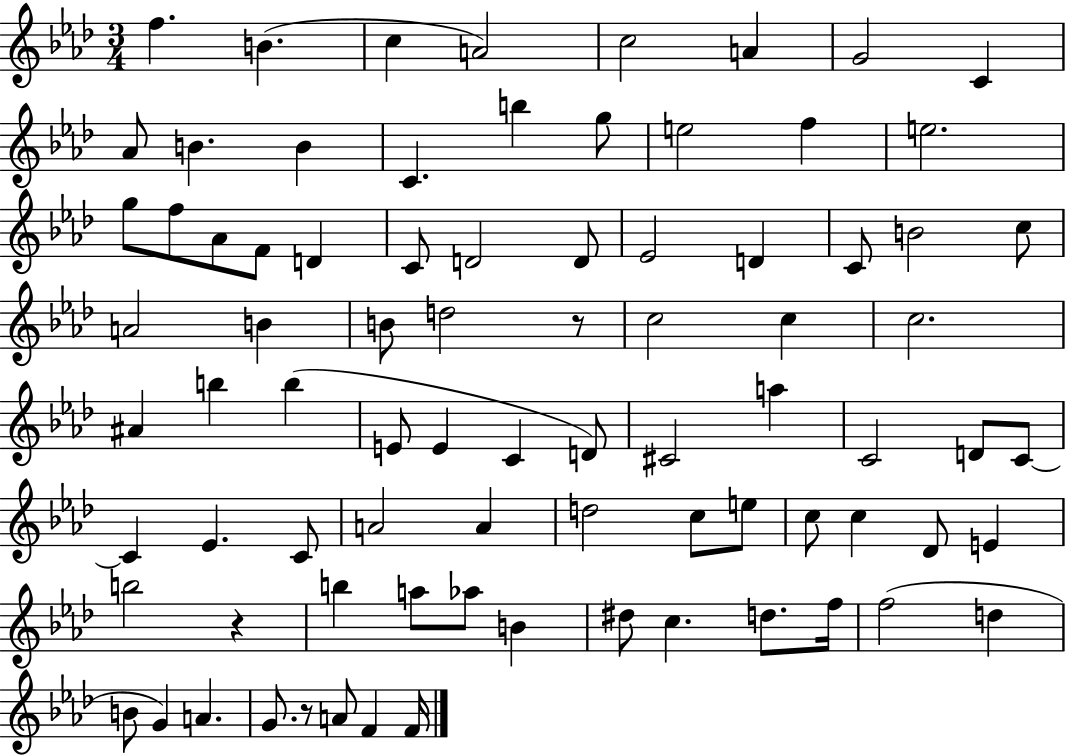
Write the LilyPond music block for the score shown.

{
  \clef treble
  \numericTimeSignature
  \time 3/4
  \key aes \major
  f''4. b'4.( | c''4 a'2) | c''2 a'4 | g'2 c'4 | \break aes'8 b'4. b'4 | c'4. b''4 g''8 | e''2 f''4 | e''2. | \break g''8 f''8 aes'8 f'8 d'4 | c'8 d'2 d'8 | ees'2 d'4 | c'8 b'2 c''8 | \break a'2 b'4 | b'8 d''2 r8 | c''2 c''4 | c''2. | \break ais'4 b''4 b''4( | e'8 e'4 c'4 d'8) | cis'2 a''4 | c'2 d'8 c'8~ | \break c'4 ees'4. c'8 | a'2 a'4 | d''2 c''8 e''8 | c''8 c''4 des'8 e'4 | \break b''2 r4 | b''4 a''8 aes''8 b'4 | dis''8 c''4. d''8. f''16 | f''2( d''4 | \break b'8 g'4) a'4. | g'8. r8 a'8 f'4 f'16 | \bar "|."
}